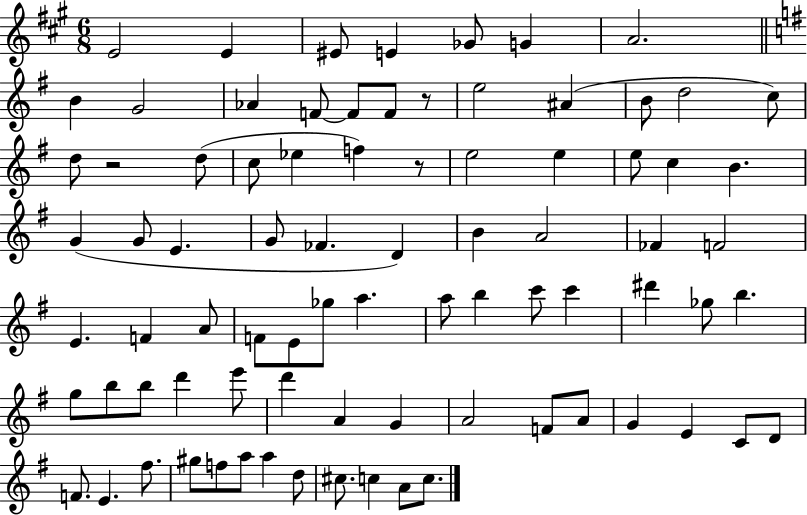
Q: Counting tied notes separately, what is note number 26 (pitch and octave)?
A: E5